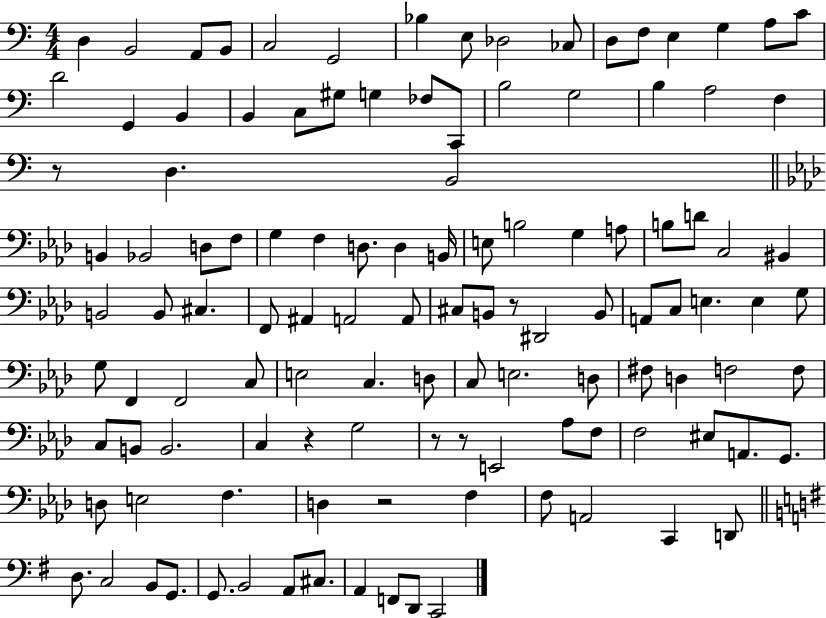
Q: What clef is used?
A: bass